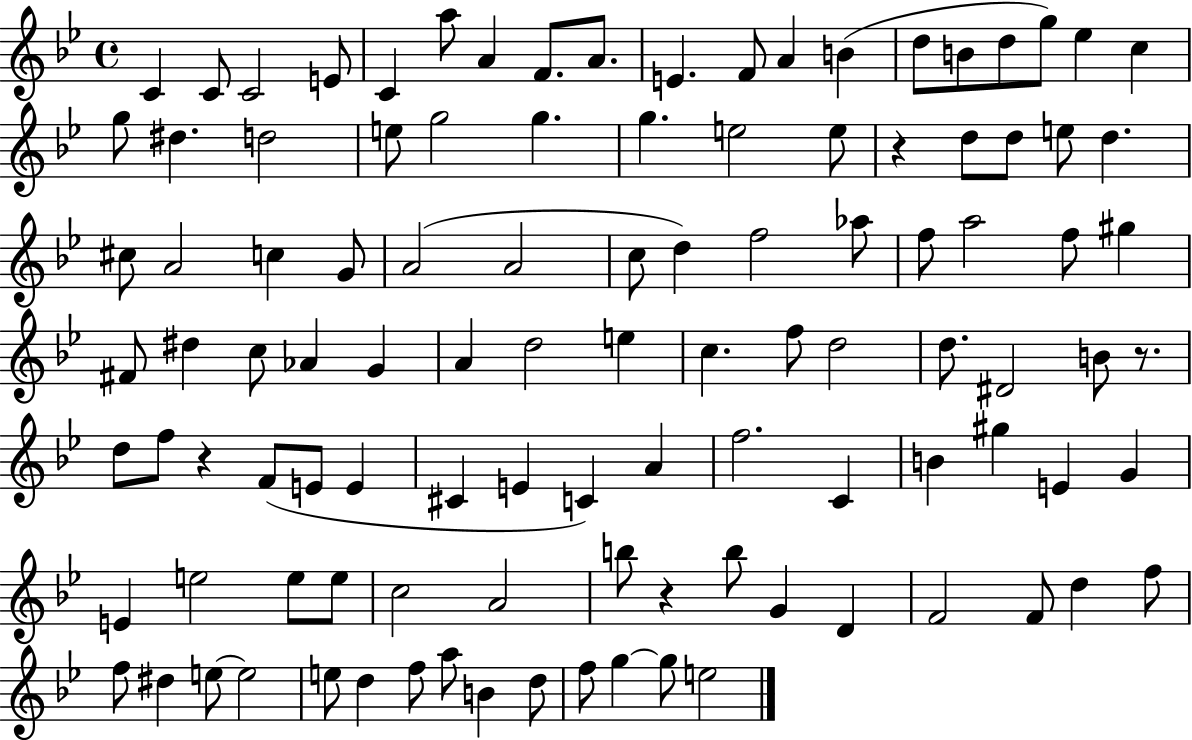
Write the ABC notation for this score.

X:1
T:
M:C
L:1/8
K:Bb
C2 C C4 =E | C2 a A2 F3/2 A3/2 | =E3 F A2 (=B2 | d =B d g) e2 c2 |
g ^d3 =d4 | =e g4 g3 | g3 =e4 =e | z2 d d =e d3 |
^c A4 =c2 G | (A4 A4 | c d2) f4 _a | f a4 f ^g2 |
^F ^d2 c _A2 G2 | A2 d4 =e2 | c3 f d4 | d3/2 ^D4 =B z3/2 |
d f z2 (F =E =E2 | ^C2 =E2 =C2) A2 | f6 C2 | =B2 ^g2 =E2 =G2 |
=E2 =e4 =e =e | c4 A4 | =b z2 =b G2 D2 | F4 F d2 f |
f ^d2 =e- =e4 | =e d2 f a =B2 d | f g2- g =e4 |]